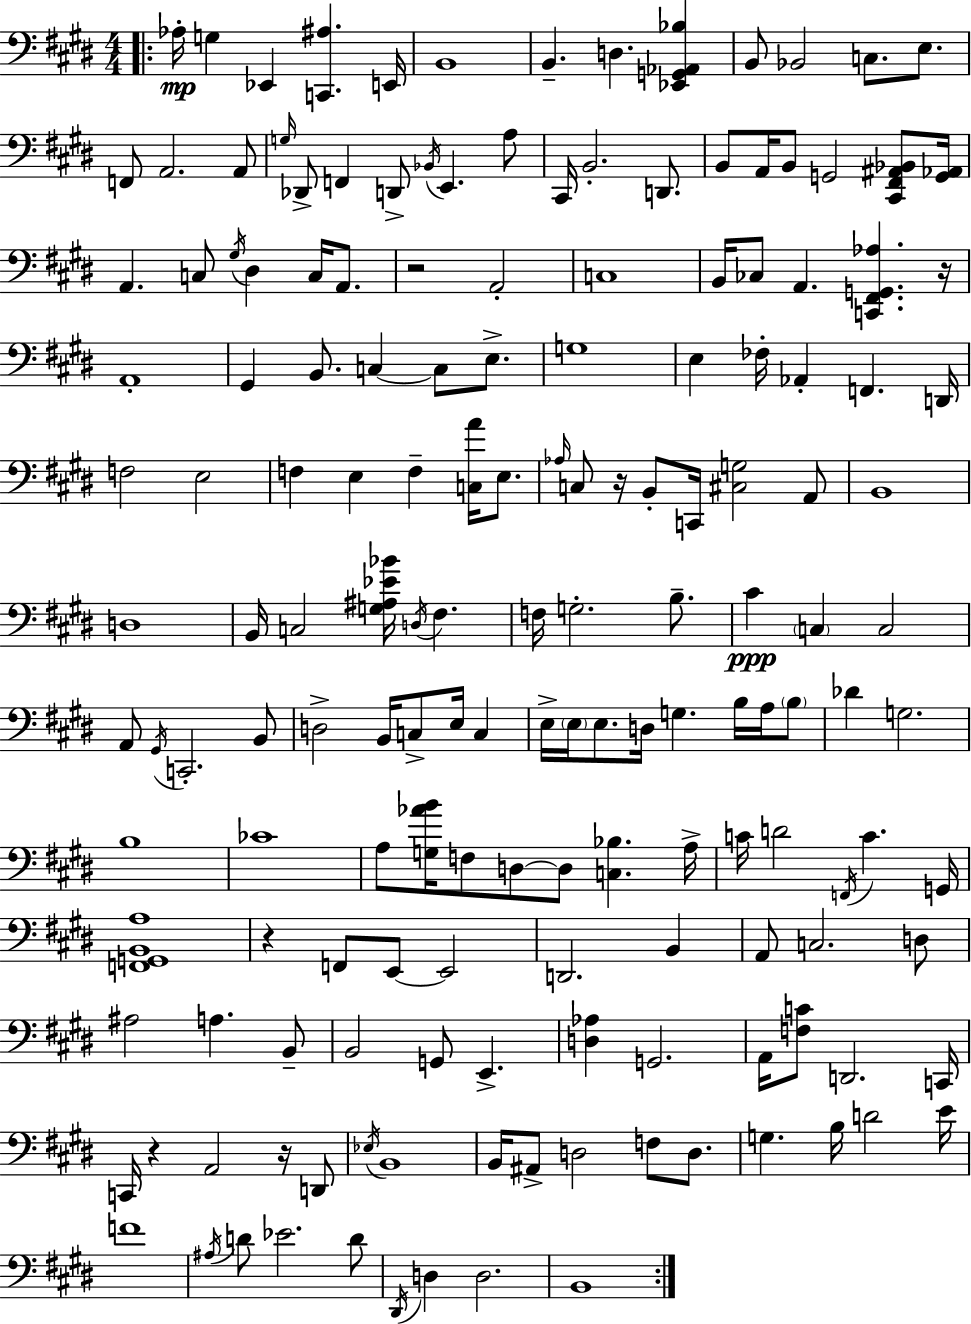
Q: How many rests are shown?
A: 6